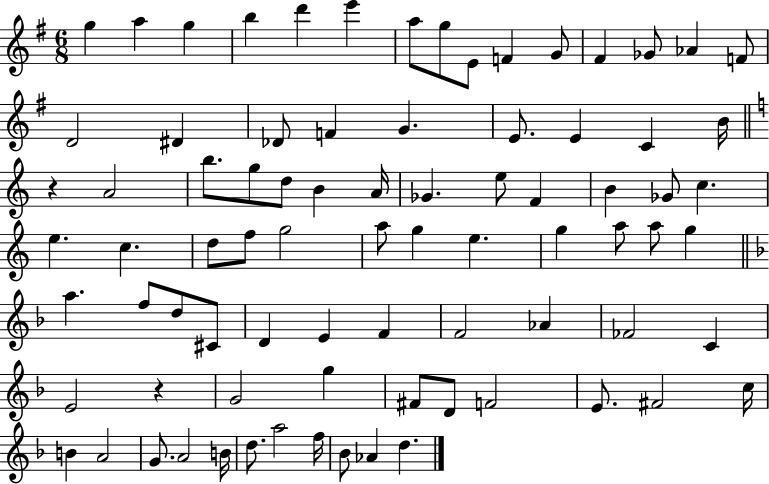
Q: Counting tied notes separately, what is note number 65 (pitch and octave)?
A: F4